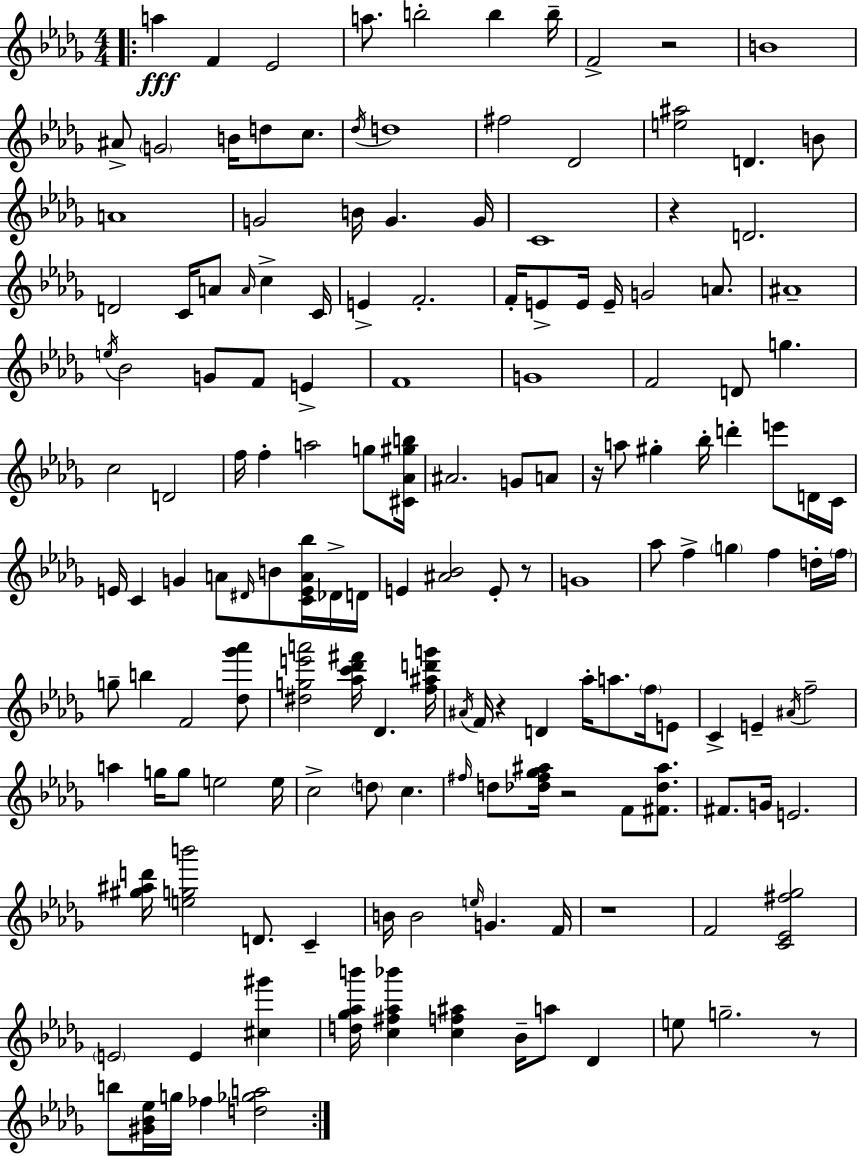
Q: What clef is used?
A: treble